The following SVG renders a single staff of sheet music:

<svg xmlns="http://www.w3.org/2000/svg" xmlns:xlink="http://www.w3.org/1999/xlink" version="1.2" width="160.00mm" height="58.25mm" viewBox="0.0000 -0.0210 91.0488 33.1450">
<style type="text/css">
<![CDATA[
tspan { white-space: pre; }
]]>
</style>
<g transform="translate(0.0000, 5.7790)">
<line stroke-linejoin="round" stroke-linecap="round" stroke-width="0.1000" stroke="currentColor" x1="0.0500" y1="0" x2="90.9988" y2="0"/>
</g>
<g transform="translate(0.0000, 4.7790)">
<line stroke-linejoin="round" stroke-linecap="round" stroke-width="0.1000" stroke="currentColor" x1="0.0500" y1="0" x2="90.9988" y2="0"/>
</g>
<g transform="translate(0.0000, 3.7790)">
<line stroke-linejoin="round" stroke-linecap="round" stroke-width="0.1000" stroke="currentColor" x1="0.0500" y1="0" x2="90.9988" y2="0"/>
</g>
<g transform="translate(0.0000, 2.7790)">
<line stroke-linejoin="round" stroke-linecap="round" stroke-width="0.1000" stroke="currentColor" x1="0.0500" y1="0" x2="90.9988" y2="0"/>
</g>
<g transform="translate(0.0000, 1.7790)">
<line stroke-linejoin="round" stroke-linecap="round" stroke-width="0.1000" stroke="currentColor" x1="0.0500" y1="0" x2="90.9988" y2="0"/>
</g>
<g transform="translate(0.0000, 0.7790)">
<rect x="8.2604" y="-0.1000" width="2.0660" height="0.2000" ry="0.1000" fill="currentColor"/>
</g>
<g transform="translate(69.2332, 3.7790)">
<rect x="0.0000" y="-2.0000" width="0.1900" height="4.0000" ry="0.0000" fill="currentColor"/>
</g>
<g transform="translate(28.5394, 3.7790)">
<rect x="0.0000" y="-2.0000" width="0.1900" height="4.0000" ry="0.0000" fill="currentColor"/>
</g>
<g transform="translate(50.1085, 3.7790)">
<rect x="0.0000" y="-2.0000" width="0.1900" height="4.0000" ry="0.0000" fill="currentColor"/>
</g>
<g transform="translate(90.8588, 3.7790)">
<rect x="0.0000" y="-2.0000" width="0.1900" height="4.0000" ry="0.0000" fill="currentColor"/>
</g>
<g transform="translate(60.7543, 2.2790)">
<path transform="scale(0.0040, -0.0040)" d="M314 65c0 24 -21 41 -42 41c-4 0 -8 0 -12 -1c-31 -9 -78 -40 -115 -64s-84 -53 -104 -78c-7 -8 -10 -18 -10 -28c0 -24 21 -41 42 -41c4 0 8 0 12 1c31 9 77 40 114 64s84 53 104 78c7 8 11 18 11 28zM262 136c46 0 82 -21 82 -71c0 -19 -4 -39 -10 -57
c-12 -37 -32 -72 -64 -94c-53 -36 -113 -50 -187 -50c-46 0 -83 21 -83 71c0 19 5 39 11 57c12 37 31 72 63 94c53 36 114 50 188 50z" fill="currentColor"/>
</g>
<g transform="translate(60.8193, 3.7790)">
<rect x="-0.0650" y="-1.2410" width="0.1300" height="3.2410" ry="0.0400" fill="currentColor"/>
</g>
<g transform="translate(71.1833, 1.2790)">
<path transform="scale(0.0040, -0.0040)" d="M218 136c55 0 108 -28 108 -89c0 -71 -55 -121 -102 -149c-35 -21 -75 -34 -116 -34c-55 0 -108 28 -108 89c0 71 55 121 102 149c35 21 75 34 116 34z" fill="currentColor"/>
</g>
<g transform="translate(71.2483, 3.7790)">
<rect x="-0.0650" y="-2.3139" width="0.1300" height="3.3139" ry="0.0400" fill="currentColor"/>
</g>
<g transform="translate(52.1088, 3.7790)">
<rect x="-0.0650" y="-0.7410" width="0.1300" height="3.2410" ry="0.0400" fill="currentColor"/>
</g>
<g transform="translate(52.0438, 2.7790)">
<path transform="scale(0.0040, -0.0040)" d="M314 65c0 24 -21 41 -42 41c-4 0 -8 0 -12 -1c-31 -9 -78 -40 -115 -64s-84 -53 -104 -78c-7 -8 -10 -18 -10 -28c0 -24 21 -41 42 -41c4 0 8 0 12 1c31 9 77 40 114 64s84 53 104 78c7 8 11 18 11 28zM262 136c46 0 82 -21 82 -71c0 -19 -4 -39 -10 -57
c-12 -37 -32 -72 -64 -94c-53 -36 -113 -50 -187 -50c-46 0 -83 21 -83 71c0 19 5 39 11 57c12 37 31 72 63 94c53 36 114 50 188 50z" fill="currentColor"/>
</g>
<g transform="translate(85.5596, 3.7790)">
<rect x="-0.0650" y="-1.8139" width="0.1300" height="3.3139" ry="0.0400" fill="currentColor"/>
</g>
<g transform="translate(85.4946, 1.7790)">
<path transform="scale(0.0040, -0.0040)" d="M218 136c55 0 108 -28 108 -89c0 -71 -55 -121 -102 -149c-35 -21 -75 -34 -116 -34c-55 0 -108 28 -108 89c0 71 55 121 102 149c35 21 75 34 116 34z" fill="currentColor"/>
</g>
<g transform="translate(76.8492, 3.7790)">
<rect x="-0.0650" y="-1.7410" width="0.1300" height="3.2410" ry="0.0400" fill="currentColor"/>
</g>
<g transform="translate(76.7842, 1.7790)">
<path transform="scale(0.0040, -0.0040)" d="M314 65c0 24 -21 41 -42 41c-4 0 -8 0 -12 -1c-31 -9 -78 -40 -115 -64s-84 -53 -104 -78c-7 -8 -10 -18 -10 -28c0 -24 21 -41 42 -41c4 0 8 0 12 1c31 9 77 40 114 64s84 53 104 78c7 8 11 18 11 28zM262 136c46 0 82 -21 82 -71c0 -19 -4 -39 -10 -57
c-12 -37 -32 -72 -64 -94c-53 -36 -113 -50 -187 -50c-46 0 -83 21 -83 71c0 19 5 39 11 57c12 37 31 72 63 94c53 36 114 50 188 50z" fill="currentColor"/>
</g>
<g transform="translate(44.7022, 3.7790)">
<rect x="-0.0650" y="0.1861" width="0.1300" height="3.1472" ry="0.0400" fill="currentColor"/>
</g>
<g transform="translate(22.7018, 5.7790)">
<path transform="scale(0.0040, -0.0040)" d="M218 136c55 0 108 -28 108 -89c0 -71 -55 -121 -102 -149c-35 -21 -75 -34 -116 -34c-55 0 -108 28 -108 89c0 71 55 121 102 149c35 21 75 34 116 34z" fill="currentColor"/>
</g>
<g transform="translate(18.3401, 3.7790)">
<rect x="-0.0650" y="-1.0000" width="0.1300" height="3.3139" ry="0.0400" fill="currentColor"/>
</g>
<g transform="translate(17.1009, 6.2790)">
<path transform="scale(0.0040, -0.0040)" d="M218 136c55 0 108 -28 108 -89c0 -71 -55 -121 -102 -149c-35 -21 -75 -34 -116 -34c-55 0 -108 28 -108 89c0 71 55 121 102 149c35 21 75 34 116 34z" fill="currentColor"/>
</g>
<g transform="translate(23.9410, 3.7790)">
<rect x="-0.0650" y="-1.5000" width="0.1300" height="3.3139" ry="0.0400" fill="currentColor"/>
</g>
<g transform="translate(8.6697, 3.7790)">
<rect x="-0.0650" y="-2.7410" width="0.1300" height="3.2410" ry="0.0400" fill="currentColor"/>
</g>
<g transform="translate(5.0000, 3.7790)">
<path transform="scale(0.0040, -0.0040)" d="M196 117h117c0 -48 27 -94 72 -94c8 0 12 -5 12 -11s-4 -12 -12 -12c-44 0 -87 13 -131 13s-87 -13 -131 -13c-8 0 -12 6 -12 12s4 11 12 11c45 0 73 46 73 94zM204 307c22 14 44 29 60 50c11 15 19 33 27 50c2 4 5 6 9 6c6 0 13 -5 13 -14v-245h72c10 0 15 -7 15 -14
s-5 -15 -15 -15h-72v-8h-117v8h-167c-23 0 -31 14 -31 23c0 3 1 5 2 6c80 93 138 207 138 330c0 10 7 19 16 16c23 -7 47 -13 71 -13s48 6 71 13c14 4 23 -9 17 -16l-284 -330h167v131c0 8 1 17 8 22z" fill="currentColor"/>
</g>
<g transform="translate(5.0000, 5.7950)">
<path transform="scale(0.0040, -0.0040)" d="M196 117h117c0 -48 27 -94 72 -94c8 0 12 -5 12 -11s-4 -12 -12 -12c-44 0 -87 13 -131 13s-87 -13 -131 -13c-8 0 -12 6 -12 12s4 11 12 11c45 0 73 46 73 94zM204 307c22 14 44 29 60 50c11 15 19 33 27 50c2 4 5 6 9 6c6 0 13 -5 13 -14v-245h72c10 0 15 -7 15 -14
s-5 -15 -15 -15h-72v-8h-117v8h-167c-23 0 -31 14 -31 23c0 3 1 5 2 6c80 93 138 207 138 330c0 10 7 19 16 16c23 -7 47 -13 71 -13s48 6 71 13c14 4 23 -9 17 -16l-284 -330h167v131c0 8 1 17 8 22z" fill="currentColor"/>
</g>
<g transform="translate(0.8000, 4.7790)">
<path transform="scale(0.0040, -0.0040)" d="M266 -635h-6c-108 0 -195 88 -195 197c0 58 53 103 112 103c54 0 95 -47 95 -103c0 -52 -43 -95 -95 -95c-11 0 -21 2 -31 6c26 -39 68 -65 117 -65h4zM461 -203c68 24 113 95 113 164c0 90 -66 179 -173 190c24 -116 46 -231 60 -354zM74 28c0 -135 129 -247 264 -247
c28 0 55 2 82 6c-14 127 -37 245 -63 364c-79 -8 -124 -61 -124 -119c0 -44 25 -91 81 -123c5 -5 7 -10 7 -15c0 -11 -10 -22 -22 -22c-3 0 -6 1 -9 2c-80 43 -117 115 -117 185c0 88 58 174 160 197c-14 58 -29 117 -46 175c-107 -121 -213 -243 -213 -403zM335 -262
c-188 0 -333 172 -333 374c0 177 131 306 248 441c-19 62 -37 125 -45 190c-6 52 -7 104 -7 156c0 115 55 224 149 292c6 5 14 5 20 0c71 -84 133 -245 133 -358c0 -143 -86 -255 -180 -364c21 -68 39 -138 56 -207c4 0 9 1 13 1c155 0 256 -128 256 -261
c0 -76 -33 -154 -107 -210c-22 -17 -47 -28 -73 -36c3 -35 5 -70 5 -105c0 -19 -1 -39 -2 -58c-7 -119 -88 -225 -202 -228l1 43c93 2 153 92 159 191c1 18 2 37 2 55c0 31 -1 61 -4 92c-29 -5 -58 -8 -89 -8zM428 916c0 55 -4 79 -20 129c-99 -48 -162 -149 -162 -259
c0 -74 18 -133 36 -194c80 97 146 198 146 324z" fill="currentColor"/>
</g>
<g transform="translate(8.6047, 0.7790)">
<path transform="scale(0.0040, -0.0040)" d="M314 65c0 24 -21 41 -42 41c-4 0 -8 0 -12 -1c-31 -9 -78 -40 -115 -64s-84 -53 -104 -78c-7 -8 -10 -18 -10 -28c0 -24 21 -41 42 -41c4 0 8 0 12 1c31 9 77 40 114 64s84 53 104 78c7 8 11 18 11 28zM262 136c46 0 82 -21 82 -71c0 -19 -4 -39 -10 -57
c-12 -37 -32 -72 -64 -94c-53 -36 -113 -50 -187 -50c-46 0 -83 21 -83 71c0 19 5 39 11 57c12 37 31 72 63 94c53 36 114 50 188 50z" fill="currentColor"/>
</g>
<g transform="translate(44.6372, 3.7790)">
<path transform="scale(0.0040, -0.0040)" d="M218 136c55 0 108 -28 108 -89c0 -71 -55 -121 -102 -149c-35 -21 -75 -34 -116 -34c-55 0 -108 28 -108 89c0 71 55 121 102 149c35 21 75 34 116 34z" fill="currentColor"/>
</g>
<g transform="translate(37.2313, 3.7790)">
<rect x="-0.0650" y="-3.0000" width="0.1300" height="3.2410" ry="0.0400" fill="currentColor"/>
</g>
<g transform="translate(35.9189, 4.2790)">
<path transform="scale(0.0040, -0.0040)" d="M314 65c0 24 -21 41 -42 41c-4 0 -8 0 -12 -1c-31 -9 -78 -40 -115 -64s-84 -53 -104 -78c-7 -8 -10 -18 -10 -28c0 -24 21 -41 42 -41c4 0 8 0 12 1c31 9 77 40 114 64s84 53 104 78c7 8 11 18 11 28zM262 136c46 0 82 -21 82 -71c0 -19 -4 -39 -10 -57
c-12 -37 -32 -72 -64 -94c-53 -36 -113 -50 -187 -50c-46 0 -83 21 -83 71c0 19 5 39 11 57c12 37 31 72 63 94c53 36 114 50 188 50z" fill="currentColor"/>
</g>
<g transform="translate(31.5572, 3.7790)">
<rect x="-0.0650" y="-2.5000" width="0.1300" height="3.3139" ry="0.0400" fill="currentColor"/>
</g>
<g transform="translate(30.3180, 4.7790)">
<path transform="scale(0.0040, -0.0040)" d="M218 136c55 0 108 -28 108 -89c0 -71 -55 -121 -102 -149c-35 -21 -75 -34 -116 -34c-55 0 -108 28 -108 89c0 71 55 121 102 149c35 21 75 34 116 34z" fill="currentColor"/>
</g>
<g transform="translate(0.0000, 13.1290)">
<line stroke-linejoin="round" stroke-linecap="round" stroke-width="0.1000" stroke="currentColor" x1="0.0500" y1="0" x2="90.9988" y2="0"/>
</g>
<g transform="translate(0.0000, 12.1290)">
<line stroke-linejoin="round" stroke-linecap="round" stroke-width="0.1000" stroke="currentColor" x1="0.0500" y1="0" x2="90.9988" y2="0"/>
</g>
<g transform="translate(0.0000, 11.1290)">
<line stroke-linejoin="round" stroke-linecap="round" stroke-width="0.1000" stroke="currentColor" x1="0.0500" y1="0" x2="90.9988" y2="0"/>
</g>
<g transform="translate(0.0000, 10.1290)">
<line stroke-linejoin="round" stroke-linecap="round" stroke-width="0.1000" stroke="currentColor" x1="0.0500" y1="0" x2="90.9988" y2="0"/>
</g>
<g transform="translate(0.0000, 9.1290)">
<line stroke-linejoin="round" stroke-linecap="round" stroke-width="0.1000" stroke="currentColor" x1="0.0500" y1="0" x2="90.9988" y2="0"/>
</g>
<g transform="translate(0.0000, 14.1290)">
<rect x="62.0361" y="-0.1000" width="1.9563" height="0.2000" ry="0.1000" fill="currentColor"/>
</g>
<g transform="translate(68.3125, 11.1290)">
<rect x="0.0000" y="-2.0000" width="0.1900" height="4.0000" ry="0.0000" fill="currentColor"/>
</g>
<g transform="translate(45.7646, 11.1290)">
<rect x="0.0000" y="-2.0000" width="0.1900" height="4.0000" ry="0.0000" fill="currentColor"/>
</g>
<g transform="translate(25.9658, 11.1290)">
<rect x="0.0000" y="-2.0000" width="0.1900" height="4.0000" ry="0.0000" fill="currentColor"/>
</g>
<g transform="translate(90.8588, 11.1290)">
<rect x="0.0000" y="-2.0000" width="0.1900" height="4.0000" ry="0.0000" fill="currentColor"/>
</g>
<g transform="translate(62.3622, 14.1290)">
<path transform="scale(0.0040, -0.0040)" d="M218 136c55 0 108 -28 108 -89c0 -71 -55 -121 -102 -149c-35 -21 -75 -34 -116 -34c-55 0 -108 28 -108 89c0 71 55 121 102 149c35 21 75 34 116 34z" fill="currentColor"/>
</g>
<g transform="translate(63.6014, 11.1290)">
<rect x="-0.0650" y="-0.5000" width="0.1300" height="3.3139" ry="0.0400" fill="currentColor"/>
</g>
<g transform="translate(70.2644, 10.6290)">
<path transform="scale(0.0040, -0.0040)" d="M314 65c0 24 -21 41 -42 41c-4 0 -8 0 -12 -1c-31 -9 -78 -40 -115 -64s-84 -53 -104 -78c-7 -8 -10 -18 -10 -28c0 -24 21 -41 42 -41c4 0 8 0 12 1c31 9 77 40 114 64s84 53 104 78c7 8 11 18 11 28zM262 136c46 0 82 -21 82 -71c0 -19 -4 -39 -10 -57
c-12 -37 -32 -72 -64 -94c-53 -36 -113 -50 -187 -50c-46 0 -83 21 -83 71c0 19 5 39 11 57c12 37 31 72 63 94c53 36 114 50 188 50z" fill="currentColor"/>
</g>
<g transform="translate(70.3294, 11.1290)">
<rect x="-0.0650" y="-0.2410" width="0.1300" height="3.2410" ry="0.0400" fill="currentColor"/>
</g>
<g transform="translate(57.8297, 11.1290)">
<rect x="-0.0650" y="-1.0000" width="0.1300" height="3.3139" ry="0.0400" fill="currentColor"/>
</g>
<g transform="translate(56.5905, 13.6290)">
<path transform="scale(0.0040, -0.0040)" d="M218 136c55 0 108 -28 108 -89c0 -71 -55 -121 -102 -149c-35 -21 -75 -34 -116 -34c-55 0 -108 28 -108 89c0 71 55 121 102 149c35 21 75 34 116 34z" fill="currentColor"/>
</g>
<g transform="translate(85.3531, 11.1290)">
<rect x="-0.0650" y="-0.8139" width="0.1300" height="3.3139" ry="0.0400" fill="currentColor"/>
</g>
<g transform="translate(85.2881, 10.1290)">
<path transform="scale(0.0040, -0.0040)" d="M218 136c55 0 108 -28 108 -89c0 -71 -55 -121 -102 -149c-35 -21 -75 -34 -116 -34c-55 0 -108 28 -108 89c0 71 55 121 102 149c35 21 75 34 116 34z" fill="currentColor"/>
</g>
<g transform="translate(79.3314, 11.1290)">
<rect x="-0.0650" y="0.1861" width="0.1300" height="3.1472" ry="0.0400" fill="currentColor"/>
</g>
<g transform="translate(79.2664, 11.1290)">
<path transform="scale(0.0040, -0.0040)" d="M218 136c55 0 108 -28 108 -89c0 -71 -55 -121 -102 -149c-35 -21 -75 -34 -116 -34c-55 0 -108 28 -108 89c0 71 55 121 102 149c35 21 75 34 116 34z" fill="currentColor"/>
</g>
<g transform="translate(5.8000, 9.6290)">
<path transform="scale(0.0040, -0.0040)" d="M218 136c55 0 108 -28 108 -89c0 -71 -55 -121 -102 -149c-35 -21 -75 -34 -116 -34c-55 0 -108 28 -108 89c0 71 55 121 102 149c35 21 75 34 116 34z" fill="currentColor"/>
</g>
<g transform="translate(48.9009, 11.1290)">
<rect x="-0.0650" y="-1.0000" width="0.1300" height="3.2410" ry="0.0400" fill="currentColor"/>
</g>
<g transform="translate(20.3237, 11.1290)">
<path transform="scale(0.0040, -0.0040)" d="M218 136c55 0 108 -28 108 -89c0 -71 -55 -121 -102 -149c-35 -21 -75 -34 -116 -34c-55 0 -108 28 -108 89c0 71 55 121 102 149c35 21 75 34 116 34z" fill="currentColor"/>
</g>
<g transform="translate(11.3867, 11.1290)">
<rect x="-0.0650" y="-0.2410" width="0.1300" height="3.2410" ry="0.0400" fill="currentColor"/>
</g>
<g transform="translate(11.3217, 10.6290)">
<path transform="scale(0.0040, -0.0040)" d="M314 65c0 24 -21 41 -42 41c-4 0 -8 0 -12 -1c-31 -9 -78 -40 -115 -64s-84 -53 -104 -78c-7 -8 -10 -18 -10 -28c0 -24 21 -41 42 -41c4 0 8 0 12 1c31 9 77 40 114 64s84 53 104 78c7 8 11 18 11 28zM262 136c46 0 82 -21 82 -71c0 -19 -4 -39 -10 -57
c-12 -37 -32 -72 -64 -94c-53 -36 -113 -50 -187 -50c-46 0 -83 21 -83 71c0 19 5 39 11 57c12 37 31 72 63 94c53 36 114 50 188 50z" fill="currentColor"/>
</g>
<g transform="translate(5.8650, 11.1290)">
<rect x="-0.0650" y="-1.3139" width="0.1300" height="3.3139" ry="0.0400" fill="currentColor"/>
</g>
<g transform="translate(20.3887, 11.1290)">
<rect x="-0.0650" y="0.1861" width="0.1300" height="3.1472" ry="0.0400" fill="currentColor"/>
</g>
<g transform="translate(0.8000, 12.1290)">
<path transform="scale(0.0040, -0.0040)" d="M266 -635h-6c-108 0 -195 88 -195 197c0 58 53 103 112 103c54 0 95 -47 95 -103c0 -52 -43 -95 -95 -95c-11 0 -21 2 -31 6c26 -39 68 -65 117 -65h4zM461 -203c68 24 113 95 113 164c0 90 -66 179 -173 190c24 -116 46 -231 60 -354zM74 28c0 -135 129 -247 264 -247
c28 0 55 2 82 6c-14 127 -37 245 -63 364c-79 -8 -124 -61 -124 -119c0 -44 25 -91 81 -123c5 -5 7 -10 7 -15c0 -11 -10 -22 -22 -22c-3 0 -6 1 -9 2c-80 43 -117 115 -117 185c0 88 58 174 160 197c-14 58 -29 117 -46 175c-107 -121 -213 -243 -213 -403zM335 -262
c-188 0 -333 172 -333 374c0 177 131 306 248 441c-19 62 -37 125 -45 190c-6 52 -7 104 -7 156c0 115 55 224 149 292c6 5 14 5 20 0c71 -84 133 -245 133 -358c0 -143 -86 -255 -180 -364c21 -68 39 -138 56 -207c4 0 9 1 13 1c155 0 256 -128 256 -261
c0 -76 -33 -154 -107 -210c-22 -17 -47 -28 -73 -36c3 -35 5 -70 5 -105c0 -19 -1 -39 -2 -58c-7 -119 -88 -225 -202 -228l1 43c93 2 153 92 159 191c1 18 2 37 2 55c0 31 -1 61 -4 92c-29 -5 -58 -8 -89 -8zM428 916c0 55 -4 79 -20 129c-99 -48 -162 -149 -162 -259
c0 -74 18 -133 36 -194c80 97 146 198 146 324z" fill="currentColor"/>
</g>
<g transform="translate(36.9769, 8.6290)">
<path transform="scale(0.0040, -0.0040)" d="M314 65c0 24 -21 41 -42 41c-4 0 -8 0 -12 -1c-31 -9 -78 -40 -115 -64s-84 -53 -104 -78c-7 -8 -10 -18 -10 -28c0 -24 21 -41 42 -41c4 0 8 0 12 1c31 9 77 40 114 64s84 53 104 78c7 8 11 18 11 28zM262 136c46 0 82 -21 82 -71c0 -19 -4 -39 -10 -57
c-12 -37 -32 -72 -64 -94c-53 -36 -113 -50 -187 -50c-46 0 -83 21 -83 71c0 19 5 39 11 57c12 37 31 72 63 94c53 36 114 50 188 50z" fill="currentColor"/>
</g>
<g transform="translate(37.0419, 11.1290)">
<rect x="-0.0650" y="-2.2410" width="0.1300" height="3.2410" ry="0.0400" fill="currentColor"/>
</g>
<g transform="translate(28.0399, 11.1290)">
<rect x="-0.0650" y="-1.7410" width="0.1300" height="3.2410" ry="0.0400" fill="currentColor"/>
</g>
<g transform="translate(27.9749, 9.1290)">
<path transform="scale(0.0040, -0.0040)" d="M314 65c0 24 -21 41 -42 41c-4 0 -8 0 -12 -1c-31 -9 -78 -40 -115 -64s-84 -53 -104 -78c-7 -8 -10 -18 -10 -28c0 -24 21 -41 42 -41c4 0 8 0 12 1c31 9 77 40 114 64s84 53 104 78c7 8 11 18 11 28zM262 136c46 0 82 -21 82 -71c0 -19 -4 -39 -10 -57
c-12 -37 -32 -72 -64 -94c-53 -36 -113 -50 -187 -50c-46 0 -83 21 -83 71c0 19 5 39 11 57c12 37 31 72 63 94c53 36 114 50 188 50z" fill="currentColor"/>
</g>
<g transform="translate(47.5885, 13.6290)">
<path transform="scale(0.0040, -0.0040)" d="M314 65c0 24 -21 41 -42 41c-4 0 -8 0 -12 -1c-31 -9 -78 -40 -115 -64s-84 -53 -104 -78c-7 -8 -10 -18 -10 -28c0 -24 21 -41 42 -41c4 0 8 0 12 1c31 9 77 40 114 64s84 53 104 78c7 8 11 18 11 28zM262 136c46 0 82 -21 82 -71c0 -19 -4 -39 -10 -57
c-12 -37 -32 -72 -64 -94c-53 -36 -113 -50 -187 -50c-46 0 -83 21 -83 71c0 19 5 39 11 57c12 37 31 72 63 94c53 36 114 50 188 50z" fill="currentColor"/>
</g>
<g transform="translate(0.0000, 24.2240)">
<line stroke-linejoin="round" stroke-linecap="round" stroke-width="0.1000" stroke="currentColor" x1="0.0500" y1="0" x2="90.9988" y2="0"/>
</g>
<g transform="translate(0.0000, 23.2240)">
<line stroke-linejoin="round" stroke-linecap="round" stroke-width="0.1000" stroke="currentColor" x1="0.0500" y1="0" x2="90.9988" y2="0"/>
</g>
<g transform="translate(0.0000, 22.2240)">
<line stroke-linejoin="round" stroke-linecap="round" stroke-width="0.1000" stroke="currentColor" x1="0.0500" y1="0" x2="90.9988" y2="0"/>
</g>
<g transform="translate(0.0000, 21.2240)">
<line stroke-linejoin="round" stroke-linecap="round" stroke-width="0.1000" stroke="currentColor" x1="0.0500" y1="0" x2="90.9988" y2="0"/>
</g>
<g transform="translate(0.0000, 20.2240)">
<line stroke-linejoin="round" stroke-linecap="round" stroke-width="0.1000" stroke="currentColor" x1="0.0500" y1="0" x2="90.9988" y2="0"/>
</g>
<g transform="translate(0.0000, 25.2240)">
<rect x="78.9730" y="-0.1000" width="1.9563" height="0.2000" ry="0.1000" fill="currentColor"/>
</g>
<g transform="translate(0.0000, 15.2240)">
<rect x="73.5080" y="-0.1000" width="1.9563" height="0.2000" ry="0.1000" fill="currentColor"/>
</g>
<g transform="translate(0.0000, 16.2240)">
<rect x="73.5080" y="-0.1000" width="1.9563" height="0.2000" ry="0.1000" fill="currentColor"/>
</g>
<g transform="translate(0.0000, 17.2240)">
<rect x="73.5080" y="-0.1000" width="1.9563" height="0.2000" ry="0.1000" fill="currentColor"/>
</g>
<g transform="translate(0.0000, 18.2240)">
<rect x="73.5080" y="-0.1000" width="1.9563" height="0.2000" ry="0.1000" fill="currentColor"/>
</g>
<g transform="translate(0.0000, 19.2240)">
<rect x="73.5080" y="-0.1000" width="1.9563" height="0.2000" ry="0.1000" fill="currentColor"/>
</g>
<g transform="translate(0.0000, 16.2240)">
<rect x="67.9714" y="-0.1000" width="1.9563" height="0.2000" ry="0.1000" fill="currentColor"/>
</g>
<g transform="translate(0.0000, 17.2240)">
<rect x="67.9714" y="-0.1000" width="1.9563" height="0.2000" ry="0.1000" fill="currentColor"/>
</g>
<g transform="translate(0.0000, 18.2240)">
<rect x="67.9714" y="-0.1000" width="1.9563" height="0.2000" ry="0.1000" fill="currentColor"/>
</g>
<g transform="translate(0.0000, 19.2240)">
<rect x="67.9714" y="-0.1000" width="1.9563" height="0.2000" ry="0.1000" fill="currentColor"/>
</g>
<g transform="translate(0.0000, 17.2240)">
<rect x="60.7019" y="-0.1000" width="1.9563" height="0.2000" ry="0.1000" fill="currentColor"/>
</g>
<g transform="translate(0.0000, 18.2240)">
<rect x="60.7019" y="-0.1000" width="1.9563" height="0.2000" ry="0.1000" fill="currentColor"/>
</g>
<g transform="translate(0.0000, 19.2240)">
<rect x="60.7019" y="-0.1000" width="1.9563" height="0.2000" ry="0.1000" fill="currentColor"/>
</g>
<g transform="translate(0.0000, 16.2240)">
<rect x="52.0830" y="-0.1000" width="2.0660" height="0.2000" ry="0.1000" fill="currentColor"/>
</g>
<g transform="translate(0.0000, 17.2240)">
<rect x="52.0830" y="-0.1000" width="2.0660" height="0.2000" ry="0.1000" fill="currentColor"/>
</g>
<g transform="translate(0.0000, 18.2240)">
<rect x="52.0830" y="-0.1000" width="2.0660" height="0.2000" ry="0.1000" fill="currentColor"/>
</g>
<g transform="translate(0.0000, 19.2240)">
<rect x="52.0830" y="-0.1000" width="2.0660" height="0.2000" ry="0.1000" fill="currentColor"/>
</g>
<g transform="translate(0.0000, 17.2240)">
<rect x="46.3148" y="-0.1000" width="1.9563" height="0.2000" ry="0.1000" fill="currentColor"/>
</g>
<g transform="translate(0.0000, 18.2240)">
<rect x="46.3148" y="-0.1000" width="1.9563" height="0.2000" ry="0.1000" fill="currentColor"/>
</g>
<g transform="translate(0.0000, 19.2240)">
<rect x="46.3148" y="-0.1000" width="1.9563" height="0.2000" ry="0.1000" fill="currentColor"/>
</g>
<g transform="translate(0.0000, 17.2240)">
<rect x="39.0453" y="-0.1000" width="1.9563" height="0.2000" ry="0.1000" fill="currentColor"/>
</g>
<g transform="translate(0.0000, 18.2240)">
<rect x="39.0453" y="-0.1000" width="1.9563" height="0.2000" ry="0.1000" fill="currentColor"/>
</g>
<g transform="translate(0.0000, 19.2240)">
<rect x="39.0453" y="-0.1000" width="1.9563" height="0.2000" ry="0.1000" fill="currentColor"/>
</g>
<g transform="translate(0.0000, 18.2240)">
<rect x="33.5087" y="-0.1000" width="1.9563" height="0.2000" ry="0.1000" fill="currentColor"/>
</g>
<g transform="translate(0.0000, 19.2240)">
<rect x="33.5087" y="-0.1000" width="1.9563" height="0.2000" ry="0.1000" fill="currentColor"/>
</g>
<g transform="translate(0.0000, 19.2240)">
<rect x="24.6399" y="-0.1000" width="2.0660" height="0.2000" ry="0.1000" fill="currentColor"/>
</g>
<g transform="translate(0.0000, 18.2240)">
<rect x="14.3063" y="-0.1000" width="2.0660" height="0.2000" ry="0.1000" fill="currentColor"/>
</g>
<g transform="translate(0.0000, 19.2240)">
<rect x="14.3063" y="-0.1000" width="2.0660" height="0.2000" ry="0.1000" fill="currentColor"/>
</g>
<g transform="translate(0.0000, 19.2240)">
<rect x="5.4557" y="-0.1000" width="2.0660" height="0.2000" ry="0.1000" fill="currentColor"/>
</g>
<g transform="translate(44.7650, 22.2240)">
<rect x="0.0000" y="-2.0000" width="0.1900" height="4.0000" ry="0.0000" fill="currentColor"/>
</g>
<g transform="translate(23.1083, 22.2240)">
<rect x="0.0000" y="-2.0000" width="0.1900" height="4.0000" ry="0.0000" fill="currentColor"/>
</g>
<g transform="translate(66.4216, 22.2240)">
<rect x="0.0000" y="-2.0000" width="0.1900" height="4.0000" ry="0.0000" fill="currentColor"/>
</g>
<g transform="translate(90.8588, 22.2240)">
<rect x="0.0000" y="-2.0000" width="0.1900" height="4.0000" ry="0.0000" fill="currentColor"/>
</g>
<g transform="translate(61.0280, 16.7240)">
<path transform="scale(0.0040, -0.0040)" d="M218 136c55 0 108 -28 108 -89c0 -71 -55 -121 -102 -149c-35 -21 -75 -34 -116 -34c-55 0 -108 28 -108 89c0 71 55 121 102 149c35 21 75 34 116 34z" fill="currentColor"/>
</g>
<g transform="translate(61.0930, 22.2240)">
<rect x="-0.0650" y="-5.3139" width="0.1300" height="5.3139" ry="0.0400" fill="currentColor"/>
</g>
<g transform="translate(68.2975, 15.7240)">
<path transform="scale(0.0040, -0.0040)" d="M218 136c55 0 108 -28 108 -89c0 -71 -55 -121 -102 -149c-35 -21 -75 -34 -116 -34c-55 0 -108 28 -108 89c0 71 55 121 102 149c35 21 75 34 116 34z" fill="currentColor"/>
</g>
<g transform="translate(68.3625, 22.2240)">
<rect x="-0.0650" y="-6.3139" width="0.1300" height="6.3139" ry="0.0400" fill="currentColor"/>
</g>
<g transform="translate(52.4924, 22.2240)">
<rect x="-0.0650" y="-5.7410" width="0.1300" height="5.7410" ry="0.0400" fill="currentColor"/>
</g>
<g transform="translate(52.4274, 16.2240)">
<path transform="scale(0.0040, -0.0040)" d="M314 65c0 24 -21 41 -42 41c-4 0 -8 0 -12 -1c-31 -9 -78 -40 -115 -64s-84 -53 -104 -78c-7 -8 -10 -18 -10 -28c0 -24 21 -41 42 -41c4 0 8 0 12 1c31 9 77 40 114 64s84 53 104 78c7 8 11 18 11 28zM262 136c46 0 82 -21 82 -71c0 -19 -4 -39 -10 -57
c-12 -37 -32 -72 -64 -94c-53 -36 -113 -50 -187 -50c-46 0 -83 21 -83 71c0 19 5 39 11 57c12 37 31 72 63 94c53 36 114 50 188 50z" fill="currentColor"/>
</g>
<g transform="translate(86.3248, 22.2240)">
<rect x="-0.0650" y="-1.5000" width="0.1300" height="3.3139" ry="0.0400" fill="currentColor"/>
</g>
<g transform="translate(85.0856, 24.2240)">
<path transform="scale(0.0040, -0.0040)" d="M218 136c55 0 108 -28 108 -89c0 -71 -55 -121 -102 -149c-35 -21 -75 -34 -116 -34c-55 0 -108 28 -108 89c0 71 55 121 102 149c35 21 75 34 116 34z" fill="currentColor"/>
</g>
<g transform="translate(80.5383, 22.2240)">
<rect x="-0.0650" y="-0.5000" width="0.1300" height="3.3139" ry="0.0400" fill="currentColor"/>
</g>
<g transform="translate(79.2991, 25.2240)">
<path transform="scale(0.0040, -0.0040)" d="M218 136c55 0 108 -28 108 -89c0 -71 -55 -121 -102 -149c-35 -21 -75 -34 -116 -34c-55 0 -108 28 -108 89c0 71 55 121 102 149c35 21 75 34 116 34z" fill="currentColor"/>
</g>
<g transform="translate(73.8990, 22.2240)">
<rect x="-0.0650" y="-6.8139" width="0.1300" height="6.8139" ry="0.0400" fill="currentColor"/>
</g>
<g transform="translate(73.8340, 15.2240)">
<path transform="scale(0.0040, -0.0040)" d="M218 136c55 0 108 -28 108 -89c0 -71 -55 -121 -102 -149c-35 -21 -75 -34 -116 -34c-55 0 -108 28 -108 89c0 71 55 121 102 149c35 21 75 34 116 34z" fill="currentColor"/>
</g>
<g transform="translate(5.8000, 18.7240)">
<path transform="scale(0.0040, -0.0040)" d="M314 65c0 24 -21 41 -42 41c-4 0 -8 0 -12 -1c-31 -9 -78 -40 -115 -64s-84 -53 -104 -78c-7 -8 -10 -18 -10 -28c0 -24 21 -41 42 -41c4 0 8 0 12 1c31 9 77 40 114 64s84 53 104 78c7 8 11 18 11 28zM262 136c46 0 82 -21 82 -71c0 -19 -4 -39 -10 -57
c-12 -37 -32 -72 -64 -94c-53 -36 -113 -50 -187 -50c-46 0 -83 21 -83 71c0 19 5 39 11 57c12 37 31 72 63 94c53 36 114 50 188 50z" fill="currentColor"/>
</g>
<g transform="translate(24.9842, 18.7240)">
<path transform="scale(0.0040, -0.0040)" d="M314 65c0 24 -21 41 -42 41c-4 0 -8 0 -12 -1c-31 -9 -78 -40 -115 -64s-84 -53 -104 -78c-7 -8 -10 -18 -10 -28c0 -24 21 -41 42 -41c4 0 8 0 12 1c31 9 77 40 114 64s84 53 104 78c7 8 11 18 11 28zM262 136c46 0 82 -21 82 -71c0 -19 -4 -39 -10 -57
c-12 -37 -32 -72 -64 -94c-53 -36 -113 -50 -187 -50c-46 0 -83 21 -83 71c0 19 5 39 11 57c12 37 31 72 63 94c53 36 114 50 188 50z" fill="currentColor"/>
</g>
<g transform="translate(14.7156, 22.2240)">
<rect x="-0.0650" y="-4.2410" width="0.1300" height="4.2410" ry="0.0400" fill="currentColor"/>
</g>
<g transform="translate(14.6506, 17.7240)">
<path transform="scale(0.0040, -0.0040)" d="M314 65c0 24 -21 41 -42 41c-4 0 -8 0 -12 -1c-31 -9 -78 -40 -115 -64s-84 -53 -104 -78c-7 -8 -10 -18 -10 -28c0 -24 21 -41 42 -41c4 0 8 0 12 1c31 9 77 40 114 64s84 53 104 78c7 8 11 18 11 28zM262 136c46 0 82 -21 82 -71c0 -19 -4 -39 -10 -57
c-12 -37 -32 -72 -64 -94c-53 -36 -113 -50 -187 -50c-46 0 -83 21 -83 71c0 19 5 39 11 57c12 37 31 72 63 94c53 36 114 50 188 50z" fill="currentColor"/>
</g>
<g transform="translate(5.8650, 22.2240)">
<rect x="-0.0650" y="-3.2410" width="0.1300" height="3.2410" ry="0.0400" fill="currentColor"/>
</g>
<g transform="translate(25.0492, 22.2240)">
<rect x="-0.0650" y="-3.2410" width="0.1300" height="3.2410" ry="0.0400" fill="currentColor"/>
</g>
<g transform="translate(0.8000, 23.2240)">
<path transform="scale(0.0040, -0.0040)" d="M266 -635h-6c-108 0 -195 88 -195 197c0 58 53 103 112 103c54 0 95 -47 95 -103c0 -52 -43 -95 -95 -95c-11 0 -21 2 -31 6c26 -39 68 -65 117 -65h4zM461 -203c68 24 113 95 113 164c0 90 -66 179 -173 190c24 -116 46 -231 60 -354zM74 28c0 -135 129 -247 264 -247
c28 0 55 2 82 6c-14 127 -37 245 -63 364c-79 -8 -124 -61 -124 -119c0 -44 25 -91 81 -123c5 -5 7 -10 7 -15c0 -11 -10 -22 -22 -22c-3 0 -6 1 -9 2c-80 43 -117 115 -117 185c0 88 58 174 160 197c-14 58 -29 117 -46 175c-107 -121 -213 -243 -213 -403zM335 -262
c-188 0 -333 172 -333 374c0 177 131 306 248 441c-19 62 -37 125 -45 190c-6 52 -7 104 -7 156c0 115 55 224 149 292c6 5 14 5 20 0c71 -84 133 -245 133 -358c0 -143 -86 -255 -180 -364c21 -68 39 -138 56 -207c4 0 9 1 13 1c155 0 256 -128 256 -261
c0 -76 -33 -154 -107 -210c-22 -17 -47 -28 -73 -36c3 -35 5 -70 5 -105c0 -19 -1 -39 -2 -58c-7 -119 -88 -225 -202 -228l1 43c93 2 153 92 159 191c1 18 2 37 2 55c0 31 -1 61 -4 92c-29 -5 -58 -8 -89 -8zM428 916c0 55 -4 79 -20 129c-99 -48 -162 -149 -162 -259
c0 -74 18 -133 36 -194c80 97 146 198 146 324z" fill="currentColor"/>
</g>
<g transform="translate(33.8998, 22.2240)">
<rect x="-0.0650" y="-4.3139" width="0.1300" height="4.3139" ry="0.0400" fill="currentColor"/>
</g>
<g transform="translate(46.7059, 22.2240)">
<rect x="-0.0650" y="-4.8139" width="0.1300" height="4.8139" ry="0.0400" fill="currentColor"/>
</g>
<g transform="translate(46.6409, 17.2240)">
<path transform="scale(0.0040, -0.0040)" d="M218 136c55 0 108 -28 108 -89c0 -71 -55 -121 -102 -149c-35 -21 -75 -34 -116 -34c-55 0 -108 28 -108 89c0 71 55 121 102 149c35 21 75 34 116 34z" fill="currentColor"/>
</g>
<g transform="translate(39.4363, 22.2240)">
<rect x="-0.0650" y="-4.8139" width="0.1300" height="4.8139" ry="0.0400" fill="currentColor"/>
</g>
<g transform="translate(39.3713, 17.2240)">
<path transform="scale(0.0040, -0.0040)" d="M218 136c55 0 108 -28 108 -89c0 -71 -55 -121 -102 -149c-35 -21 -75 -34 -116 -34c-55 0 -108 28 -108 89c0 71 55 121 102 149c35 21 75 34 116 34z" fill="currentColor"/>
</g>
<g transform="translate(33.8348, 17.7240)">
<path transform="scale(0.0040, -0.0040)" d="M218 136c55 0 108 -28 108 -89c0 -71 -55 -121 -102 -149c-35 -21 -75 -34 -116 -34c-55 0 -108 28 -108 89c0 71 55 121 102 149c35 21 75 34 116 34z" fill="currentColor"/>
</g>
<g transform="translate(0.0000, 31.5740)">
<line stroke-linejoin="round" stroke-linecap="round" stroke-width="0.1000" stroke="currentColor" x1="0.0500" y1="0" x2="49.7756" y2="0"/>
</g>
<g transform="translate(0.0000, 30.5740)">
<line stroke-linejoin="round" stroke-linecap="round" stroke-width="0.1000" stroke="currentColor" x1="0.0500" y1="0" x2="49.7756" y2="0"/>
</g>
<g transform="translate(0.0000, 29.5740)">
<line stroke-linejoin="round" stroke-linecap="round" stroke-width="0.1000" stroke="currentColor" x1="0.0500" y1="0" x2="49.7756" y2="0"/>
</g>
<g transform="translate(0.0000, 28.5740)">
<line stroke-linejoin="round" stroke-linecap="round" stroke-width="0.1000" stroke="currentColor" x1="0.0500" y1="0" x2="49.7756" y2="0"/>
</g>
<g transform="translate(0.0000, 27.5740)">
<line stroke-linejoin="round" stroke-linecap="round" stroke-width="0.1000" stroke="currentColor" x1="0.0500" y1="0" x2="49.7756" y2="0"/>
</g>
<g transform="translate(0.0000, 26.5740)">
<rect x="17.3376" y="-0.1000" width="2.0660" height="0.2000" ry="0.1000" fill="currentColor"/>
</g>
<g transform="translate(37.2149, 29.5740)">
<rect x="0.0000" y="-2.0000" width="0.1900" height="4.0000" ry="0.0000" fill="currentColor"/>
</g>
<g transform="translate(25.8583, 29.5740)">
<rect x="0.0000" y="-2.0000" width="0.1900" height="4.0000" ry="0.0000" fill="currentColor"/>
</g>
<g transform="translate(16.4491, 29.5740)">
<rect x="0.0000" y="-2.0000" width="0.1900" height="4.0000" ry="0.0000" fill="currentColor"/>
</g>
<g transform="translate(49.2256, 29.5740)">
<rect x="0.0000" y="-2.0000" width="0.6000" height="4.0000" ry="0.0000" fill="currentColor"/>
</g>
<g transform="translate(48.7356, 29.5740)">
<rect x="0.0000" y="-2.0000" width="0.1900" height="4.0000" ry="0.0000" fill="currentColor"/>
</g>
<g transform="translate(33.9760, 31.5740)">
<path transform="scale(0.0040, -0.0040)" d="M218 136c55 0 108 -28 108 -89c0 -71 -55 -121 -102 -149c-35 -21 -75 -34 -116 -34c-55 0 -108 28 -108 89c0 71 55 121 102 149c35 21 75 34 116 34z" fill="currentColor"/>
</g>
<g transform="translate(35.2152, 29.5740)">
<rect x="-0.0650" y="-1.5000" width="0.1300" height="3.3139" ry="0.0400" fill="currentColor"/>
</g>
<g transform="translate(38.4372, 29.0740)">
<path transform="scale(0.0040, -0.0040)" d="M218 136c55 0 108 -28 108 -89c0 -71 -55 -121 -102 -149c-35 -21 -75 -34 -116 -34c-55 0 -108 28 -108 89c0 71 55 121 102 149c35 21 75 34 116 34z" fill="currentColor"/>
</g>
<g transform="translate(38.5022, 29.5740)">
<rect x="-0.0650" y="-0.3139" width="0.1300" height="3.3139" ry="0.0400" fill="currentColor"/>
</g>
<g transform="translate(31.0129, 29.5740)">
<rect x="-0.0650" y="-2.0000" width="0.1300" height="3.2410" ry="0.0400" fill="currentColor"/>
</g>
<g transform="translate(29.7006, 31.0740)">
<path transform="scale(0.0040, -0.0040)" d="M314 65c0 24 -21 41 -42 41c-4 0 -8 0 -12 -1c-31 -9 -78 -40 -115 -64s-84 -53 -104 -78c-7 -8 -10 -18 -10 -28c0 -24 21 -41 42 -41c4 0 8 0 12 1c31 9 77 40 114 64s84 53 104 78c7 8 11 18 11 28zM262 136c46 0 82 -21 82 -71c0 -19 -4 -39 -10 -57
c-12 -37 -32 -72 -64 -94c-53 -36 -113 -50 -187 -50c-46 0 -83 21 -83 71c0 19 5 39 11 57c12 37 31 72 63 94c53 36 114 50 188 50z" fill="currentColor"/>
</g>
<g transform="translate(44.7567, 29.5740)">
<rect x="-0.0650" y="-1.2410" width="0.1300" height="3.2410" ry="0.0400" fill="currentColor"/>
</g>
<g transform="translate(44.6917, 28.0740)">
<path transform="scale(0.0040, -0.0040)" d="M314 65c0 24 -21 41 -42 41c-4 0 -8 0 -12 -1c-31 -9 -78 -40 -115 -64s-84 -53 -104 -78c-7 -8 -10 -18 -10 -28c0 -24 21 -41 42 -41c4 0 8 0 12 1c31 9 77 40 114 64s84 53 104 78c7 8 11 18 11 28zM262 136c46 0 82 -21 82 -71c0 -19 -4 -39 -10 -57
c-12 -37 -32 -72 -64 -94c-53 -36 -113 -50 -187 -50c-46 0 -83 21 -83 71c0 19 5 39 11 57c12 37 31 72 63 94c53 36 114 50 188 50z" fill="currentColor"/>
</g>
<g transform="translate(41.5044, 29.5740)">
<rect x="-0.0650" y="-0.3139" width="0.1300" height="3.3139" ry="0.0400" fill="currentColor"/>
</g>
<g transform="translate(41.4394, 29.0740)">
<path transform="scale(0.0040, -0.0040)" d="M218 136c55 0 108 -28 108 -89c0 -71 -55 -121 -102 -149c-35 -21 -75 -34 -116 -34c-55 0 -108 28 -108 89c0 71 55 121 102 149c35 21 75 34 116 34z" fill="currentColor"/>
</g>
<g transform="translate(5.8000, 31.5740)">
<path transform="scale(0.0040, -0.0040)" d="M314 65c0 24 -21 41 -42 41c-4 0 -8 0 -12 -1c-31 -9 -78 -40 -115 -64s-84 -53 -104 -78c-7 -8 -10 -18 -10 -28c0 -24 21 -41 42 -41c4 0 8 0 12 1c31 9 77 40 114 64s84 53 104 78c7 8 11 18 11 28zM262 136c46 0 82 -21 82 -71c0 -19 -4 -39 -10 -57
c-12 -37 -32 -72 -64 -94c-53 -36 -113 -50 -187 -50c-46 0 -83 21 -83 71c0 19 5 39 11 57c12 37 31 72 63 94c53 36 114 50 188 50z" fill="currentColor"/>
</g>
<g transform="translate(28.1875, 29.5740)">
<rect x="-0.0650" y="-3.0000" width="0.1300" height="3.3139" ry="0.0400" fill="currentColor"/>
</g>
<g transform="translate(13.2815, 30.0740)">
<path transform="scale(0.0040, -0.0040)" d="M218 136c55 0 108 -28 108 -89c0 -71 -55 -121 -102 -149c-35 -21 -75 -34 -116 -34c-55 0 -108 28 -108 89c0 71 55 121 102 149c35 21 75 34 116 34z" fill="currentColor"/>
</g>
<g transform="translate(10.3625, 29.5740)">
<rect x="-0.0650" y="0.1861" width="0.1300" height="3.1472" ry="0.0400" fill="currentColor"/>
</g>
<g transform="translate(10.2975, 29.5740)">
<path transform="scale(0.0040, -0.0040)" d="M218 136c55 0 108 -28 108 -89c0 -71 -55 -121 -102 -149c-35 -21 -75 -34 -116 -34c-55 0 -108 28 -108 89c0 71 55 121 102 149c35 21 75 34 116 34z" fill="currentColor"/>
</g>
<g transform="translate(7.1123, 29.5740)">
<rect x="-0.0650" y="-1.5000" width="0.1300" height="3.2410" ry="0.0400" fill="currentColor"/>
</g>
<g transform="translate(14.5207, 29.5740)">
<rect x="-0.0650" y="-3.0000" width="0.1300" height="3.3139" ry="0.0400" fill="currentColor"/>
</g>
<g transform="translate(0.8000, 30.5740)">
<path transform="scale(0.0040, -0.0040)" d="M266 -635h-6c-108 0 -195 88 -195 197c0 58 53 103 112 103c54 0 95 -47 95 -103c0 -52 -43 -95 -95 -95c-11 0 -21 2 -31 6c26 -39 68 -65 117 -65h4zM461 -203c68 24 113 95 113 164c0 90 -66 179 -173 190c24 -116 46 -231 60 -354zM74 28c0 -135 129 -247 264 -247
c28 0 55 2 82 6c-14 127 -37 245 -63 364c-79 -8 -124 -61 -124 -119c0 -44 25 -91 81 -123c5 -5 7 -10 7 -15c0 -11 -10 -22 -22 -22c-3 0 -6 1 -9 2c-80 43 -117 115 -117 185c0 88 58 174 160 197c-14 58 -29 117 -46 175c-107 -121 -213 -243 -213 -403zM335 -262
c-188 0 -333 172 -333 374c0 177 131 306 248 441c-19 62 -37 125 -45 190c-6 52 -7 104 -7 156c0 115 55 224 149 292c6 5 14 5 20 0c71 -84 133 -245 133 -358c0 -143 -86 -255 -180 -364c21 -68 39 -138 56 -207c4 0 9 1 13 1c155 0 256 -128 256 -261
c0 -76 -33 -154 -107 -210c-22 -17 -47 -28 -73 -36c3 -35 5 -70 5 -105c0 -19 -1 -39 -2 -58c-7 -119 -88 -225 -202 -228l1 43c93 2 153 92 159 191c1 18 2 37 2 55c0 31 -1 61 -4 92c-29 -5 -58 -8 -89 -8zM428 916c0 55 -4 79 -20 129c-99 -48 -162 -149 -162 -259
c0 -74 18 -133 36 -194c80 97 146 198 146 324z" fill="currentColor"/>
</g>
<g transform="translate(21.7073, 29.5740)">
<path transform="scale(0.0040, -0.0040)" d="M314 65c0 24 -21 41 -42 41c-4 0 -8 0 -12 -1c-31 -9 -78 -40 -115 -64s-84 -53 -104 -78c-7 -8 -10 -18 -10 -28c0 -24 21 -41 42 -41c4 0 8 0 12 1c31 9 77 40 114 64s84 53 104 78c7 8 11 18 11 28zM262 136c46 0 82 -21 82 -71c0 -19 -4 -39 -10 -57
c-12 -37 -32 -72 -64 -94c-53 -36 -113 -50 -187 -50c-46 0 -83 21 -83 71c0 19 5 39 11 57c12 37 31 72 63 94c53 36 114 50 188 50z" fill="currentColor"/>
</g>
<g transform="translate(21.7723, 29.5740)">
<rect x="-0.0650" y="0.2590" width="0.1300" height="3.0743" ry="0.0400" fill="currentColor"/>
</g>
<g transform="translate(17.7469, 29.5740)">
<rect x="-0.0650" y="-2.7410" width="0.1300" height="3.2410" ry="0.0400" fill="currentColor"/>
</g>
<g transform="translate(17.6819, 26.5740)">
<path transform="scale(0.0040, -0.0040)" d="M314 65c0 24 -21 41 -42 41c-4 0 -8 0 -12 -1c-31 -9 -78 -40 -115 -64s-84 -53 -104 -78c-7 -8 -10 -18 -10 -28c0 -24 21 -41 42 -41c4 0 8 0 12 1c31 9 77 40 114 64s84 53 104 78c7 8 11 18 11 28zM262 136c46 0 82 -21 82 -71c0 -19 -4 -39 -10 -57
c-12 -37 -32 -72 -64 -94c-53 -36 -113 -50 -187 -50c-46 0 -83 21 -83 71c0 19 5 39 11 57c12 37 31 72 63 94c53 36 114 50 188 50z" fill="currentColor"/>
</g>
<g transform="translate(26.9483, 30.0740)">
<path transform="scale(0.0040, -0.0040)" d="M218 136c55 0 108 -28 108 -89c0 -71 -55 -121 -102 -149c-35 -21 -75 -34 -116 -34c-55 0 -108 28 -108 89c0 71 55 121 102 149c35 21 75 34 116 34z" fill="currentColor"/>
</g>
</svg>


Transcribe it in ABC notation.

X:1
T:
M:4/4
L:1/8
K:C
a4 D2 E2 | G2 A4 B2 | d4 e4 | g2 f4 f2 |
e2 c4 B2 | f4 g4 | D4 D2 C2 | c4 B2 d2 |
b4 d'4 | b4 d'2 e'2 | e'2 g'4 f'2 | a'2 b'2 C2 E2 |
E4 B2 A2 | a4 B4 | A2 F4 E2 | c2 c2 e4 |]